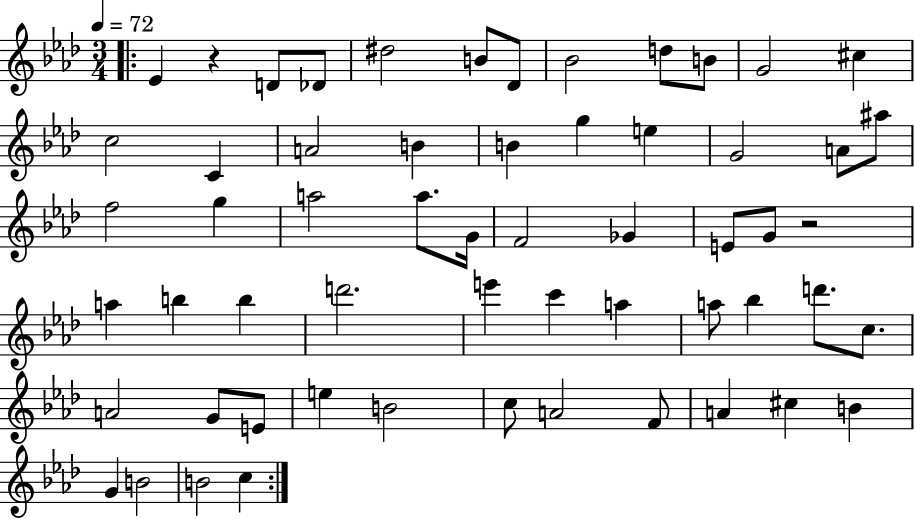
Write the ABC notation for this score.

X:1
T:
M:3/4
L:1/8
Q:1/4=72
K:Ab
|: E2 z2 =D _D | ^d4 =B _D | B4 =d =B | G4 ^c2 |
c4 C2 | =A4 =B2 | =B2 g2 =e2 | G4 =A ^a |
f4 g2 | =a4 =a3/2 G/2 | F4 _G2 | =E G z4 |
=a2 =b2 =b2 | =d'6 | =e'2 c'2 =a2 | =a b2 =d'3/2 c3/2 |
=A4 G =E | =e2 =B4 | c =A4 F | =A2 ^c2 =B2 |
G2 =B4 | =B4 c2 :|